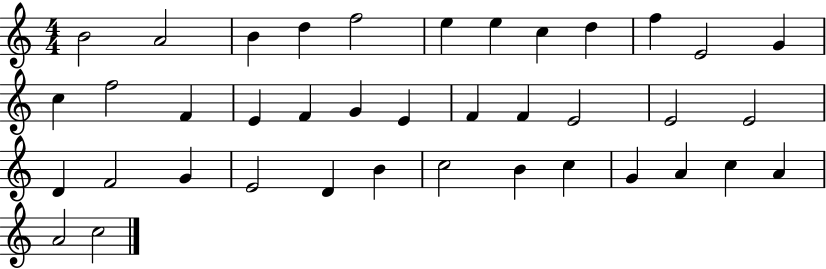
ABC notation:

X:1
T:
M:4/4
L:1/8
K:C
B4 A4 | B2 d2 f4 | e2 e2 c2 d2 | f2 E4 G2 |
c2 f4 F2 | E2 F2 G2 E2 | F2 F2 E4 | E4 E4 |
D2 F4 G2 | E4 D2 B2 | c4 B2 c2 | G2 A2 c2 A2 |
A4 c4 |]